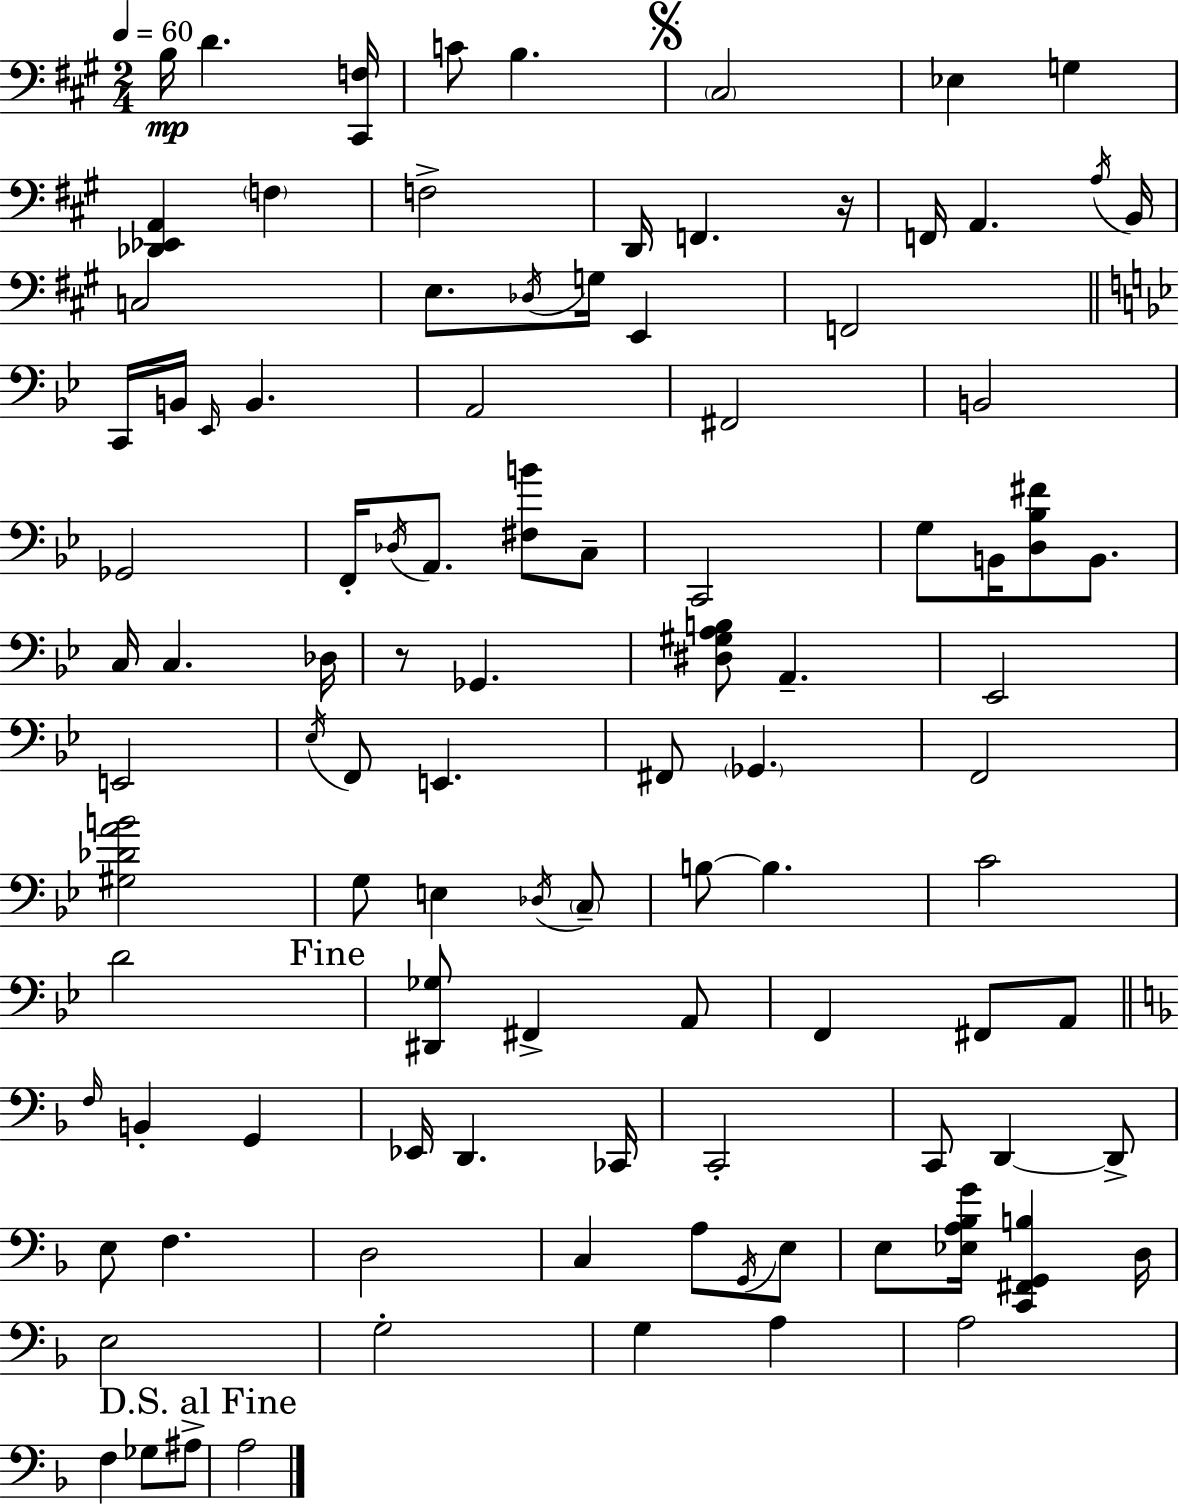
{
  \clef bass
  \numericTimeSignature
  \time 2/4
  \key a \major
  \tempo 4 = 60
  b16\mp d'4. <cis, f>16 | c'8 b4. | \mark \markup { \musicglyph "scripts.segno" } \parenthesize cis2 | ees4 g4 | \break <des, ees, a,>4 \parenthesize f4 | f2-> | d,16 f,4. r16 | f,16 a,4. \acciaccatura { a16 } b,16 | \break c2 | e8. \acciaccatura { des16 } g16 e,4 | f,2 | \bar "||" \break \key g \minor c,16 b,16 \grace { ees,16 } b,4. | a,2 | fis,2 | b,2 | \break ges,2 | f,16-. \acciaccatura { des16 } a,8. <fis b'>8 c8-- | c,2 | g8 b,16 <d bes fis'>8 b,8. | \break c16 c4. des16 | r8 ges,4. | <dis gis a b>8 a,4.-- | ees,2 | \break e,2 | \acciaccatura { ees16 } f,8 e,4. | fis,8 \parenthesize ges,4. | f,2 | \break <gis des' a' b'>2 | g8 e4 \acciaccatura { des16 } \parenthesize c8-- | b8~ b4. | c'2 | \break d'2 | \once \override Score.RehearsalMark.break-visibility = #begin-of-line-invisible \once \override Score.RehearsalMark.self-alignment-X = #RIGHT \mark "Fine" <dis, ges>8 fis,4-> a,8 | f,4 fis,8 a,8 | \bar "||" \break \key f \major \grace { f16 } b,4-. g,4 | ees,16 d,4. ces,16 | c,2-. | c,8 d,4~ d,8-> | \break e8 f4. | d2 | c4 a8 \acciaccatura { g,16 } e8 | e8 <ees a bes g'>16 <c, fis, g, b>4 d16 | \break e2 | g2-. | g4 a4 | a2 | \break f4 ges8 ais8-> | a2 | \once \override Score.RehearsalMark.break-visibility = #begin-of-line-invisible \once \override Score.RehearsalMark.self-alignment-X = #RIGHT \mark "D.S. al Fine" \bar "|."
}